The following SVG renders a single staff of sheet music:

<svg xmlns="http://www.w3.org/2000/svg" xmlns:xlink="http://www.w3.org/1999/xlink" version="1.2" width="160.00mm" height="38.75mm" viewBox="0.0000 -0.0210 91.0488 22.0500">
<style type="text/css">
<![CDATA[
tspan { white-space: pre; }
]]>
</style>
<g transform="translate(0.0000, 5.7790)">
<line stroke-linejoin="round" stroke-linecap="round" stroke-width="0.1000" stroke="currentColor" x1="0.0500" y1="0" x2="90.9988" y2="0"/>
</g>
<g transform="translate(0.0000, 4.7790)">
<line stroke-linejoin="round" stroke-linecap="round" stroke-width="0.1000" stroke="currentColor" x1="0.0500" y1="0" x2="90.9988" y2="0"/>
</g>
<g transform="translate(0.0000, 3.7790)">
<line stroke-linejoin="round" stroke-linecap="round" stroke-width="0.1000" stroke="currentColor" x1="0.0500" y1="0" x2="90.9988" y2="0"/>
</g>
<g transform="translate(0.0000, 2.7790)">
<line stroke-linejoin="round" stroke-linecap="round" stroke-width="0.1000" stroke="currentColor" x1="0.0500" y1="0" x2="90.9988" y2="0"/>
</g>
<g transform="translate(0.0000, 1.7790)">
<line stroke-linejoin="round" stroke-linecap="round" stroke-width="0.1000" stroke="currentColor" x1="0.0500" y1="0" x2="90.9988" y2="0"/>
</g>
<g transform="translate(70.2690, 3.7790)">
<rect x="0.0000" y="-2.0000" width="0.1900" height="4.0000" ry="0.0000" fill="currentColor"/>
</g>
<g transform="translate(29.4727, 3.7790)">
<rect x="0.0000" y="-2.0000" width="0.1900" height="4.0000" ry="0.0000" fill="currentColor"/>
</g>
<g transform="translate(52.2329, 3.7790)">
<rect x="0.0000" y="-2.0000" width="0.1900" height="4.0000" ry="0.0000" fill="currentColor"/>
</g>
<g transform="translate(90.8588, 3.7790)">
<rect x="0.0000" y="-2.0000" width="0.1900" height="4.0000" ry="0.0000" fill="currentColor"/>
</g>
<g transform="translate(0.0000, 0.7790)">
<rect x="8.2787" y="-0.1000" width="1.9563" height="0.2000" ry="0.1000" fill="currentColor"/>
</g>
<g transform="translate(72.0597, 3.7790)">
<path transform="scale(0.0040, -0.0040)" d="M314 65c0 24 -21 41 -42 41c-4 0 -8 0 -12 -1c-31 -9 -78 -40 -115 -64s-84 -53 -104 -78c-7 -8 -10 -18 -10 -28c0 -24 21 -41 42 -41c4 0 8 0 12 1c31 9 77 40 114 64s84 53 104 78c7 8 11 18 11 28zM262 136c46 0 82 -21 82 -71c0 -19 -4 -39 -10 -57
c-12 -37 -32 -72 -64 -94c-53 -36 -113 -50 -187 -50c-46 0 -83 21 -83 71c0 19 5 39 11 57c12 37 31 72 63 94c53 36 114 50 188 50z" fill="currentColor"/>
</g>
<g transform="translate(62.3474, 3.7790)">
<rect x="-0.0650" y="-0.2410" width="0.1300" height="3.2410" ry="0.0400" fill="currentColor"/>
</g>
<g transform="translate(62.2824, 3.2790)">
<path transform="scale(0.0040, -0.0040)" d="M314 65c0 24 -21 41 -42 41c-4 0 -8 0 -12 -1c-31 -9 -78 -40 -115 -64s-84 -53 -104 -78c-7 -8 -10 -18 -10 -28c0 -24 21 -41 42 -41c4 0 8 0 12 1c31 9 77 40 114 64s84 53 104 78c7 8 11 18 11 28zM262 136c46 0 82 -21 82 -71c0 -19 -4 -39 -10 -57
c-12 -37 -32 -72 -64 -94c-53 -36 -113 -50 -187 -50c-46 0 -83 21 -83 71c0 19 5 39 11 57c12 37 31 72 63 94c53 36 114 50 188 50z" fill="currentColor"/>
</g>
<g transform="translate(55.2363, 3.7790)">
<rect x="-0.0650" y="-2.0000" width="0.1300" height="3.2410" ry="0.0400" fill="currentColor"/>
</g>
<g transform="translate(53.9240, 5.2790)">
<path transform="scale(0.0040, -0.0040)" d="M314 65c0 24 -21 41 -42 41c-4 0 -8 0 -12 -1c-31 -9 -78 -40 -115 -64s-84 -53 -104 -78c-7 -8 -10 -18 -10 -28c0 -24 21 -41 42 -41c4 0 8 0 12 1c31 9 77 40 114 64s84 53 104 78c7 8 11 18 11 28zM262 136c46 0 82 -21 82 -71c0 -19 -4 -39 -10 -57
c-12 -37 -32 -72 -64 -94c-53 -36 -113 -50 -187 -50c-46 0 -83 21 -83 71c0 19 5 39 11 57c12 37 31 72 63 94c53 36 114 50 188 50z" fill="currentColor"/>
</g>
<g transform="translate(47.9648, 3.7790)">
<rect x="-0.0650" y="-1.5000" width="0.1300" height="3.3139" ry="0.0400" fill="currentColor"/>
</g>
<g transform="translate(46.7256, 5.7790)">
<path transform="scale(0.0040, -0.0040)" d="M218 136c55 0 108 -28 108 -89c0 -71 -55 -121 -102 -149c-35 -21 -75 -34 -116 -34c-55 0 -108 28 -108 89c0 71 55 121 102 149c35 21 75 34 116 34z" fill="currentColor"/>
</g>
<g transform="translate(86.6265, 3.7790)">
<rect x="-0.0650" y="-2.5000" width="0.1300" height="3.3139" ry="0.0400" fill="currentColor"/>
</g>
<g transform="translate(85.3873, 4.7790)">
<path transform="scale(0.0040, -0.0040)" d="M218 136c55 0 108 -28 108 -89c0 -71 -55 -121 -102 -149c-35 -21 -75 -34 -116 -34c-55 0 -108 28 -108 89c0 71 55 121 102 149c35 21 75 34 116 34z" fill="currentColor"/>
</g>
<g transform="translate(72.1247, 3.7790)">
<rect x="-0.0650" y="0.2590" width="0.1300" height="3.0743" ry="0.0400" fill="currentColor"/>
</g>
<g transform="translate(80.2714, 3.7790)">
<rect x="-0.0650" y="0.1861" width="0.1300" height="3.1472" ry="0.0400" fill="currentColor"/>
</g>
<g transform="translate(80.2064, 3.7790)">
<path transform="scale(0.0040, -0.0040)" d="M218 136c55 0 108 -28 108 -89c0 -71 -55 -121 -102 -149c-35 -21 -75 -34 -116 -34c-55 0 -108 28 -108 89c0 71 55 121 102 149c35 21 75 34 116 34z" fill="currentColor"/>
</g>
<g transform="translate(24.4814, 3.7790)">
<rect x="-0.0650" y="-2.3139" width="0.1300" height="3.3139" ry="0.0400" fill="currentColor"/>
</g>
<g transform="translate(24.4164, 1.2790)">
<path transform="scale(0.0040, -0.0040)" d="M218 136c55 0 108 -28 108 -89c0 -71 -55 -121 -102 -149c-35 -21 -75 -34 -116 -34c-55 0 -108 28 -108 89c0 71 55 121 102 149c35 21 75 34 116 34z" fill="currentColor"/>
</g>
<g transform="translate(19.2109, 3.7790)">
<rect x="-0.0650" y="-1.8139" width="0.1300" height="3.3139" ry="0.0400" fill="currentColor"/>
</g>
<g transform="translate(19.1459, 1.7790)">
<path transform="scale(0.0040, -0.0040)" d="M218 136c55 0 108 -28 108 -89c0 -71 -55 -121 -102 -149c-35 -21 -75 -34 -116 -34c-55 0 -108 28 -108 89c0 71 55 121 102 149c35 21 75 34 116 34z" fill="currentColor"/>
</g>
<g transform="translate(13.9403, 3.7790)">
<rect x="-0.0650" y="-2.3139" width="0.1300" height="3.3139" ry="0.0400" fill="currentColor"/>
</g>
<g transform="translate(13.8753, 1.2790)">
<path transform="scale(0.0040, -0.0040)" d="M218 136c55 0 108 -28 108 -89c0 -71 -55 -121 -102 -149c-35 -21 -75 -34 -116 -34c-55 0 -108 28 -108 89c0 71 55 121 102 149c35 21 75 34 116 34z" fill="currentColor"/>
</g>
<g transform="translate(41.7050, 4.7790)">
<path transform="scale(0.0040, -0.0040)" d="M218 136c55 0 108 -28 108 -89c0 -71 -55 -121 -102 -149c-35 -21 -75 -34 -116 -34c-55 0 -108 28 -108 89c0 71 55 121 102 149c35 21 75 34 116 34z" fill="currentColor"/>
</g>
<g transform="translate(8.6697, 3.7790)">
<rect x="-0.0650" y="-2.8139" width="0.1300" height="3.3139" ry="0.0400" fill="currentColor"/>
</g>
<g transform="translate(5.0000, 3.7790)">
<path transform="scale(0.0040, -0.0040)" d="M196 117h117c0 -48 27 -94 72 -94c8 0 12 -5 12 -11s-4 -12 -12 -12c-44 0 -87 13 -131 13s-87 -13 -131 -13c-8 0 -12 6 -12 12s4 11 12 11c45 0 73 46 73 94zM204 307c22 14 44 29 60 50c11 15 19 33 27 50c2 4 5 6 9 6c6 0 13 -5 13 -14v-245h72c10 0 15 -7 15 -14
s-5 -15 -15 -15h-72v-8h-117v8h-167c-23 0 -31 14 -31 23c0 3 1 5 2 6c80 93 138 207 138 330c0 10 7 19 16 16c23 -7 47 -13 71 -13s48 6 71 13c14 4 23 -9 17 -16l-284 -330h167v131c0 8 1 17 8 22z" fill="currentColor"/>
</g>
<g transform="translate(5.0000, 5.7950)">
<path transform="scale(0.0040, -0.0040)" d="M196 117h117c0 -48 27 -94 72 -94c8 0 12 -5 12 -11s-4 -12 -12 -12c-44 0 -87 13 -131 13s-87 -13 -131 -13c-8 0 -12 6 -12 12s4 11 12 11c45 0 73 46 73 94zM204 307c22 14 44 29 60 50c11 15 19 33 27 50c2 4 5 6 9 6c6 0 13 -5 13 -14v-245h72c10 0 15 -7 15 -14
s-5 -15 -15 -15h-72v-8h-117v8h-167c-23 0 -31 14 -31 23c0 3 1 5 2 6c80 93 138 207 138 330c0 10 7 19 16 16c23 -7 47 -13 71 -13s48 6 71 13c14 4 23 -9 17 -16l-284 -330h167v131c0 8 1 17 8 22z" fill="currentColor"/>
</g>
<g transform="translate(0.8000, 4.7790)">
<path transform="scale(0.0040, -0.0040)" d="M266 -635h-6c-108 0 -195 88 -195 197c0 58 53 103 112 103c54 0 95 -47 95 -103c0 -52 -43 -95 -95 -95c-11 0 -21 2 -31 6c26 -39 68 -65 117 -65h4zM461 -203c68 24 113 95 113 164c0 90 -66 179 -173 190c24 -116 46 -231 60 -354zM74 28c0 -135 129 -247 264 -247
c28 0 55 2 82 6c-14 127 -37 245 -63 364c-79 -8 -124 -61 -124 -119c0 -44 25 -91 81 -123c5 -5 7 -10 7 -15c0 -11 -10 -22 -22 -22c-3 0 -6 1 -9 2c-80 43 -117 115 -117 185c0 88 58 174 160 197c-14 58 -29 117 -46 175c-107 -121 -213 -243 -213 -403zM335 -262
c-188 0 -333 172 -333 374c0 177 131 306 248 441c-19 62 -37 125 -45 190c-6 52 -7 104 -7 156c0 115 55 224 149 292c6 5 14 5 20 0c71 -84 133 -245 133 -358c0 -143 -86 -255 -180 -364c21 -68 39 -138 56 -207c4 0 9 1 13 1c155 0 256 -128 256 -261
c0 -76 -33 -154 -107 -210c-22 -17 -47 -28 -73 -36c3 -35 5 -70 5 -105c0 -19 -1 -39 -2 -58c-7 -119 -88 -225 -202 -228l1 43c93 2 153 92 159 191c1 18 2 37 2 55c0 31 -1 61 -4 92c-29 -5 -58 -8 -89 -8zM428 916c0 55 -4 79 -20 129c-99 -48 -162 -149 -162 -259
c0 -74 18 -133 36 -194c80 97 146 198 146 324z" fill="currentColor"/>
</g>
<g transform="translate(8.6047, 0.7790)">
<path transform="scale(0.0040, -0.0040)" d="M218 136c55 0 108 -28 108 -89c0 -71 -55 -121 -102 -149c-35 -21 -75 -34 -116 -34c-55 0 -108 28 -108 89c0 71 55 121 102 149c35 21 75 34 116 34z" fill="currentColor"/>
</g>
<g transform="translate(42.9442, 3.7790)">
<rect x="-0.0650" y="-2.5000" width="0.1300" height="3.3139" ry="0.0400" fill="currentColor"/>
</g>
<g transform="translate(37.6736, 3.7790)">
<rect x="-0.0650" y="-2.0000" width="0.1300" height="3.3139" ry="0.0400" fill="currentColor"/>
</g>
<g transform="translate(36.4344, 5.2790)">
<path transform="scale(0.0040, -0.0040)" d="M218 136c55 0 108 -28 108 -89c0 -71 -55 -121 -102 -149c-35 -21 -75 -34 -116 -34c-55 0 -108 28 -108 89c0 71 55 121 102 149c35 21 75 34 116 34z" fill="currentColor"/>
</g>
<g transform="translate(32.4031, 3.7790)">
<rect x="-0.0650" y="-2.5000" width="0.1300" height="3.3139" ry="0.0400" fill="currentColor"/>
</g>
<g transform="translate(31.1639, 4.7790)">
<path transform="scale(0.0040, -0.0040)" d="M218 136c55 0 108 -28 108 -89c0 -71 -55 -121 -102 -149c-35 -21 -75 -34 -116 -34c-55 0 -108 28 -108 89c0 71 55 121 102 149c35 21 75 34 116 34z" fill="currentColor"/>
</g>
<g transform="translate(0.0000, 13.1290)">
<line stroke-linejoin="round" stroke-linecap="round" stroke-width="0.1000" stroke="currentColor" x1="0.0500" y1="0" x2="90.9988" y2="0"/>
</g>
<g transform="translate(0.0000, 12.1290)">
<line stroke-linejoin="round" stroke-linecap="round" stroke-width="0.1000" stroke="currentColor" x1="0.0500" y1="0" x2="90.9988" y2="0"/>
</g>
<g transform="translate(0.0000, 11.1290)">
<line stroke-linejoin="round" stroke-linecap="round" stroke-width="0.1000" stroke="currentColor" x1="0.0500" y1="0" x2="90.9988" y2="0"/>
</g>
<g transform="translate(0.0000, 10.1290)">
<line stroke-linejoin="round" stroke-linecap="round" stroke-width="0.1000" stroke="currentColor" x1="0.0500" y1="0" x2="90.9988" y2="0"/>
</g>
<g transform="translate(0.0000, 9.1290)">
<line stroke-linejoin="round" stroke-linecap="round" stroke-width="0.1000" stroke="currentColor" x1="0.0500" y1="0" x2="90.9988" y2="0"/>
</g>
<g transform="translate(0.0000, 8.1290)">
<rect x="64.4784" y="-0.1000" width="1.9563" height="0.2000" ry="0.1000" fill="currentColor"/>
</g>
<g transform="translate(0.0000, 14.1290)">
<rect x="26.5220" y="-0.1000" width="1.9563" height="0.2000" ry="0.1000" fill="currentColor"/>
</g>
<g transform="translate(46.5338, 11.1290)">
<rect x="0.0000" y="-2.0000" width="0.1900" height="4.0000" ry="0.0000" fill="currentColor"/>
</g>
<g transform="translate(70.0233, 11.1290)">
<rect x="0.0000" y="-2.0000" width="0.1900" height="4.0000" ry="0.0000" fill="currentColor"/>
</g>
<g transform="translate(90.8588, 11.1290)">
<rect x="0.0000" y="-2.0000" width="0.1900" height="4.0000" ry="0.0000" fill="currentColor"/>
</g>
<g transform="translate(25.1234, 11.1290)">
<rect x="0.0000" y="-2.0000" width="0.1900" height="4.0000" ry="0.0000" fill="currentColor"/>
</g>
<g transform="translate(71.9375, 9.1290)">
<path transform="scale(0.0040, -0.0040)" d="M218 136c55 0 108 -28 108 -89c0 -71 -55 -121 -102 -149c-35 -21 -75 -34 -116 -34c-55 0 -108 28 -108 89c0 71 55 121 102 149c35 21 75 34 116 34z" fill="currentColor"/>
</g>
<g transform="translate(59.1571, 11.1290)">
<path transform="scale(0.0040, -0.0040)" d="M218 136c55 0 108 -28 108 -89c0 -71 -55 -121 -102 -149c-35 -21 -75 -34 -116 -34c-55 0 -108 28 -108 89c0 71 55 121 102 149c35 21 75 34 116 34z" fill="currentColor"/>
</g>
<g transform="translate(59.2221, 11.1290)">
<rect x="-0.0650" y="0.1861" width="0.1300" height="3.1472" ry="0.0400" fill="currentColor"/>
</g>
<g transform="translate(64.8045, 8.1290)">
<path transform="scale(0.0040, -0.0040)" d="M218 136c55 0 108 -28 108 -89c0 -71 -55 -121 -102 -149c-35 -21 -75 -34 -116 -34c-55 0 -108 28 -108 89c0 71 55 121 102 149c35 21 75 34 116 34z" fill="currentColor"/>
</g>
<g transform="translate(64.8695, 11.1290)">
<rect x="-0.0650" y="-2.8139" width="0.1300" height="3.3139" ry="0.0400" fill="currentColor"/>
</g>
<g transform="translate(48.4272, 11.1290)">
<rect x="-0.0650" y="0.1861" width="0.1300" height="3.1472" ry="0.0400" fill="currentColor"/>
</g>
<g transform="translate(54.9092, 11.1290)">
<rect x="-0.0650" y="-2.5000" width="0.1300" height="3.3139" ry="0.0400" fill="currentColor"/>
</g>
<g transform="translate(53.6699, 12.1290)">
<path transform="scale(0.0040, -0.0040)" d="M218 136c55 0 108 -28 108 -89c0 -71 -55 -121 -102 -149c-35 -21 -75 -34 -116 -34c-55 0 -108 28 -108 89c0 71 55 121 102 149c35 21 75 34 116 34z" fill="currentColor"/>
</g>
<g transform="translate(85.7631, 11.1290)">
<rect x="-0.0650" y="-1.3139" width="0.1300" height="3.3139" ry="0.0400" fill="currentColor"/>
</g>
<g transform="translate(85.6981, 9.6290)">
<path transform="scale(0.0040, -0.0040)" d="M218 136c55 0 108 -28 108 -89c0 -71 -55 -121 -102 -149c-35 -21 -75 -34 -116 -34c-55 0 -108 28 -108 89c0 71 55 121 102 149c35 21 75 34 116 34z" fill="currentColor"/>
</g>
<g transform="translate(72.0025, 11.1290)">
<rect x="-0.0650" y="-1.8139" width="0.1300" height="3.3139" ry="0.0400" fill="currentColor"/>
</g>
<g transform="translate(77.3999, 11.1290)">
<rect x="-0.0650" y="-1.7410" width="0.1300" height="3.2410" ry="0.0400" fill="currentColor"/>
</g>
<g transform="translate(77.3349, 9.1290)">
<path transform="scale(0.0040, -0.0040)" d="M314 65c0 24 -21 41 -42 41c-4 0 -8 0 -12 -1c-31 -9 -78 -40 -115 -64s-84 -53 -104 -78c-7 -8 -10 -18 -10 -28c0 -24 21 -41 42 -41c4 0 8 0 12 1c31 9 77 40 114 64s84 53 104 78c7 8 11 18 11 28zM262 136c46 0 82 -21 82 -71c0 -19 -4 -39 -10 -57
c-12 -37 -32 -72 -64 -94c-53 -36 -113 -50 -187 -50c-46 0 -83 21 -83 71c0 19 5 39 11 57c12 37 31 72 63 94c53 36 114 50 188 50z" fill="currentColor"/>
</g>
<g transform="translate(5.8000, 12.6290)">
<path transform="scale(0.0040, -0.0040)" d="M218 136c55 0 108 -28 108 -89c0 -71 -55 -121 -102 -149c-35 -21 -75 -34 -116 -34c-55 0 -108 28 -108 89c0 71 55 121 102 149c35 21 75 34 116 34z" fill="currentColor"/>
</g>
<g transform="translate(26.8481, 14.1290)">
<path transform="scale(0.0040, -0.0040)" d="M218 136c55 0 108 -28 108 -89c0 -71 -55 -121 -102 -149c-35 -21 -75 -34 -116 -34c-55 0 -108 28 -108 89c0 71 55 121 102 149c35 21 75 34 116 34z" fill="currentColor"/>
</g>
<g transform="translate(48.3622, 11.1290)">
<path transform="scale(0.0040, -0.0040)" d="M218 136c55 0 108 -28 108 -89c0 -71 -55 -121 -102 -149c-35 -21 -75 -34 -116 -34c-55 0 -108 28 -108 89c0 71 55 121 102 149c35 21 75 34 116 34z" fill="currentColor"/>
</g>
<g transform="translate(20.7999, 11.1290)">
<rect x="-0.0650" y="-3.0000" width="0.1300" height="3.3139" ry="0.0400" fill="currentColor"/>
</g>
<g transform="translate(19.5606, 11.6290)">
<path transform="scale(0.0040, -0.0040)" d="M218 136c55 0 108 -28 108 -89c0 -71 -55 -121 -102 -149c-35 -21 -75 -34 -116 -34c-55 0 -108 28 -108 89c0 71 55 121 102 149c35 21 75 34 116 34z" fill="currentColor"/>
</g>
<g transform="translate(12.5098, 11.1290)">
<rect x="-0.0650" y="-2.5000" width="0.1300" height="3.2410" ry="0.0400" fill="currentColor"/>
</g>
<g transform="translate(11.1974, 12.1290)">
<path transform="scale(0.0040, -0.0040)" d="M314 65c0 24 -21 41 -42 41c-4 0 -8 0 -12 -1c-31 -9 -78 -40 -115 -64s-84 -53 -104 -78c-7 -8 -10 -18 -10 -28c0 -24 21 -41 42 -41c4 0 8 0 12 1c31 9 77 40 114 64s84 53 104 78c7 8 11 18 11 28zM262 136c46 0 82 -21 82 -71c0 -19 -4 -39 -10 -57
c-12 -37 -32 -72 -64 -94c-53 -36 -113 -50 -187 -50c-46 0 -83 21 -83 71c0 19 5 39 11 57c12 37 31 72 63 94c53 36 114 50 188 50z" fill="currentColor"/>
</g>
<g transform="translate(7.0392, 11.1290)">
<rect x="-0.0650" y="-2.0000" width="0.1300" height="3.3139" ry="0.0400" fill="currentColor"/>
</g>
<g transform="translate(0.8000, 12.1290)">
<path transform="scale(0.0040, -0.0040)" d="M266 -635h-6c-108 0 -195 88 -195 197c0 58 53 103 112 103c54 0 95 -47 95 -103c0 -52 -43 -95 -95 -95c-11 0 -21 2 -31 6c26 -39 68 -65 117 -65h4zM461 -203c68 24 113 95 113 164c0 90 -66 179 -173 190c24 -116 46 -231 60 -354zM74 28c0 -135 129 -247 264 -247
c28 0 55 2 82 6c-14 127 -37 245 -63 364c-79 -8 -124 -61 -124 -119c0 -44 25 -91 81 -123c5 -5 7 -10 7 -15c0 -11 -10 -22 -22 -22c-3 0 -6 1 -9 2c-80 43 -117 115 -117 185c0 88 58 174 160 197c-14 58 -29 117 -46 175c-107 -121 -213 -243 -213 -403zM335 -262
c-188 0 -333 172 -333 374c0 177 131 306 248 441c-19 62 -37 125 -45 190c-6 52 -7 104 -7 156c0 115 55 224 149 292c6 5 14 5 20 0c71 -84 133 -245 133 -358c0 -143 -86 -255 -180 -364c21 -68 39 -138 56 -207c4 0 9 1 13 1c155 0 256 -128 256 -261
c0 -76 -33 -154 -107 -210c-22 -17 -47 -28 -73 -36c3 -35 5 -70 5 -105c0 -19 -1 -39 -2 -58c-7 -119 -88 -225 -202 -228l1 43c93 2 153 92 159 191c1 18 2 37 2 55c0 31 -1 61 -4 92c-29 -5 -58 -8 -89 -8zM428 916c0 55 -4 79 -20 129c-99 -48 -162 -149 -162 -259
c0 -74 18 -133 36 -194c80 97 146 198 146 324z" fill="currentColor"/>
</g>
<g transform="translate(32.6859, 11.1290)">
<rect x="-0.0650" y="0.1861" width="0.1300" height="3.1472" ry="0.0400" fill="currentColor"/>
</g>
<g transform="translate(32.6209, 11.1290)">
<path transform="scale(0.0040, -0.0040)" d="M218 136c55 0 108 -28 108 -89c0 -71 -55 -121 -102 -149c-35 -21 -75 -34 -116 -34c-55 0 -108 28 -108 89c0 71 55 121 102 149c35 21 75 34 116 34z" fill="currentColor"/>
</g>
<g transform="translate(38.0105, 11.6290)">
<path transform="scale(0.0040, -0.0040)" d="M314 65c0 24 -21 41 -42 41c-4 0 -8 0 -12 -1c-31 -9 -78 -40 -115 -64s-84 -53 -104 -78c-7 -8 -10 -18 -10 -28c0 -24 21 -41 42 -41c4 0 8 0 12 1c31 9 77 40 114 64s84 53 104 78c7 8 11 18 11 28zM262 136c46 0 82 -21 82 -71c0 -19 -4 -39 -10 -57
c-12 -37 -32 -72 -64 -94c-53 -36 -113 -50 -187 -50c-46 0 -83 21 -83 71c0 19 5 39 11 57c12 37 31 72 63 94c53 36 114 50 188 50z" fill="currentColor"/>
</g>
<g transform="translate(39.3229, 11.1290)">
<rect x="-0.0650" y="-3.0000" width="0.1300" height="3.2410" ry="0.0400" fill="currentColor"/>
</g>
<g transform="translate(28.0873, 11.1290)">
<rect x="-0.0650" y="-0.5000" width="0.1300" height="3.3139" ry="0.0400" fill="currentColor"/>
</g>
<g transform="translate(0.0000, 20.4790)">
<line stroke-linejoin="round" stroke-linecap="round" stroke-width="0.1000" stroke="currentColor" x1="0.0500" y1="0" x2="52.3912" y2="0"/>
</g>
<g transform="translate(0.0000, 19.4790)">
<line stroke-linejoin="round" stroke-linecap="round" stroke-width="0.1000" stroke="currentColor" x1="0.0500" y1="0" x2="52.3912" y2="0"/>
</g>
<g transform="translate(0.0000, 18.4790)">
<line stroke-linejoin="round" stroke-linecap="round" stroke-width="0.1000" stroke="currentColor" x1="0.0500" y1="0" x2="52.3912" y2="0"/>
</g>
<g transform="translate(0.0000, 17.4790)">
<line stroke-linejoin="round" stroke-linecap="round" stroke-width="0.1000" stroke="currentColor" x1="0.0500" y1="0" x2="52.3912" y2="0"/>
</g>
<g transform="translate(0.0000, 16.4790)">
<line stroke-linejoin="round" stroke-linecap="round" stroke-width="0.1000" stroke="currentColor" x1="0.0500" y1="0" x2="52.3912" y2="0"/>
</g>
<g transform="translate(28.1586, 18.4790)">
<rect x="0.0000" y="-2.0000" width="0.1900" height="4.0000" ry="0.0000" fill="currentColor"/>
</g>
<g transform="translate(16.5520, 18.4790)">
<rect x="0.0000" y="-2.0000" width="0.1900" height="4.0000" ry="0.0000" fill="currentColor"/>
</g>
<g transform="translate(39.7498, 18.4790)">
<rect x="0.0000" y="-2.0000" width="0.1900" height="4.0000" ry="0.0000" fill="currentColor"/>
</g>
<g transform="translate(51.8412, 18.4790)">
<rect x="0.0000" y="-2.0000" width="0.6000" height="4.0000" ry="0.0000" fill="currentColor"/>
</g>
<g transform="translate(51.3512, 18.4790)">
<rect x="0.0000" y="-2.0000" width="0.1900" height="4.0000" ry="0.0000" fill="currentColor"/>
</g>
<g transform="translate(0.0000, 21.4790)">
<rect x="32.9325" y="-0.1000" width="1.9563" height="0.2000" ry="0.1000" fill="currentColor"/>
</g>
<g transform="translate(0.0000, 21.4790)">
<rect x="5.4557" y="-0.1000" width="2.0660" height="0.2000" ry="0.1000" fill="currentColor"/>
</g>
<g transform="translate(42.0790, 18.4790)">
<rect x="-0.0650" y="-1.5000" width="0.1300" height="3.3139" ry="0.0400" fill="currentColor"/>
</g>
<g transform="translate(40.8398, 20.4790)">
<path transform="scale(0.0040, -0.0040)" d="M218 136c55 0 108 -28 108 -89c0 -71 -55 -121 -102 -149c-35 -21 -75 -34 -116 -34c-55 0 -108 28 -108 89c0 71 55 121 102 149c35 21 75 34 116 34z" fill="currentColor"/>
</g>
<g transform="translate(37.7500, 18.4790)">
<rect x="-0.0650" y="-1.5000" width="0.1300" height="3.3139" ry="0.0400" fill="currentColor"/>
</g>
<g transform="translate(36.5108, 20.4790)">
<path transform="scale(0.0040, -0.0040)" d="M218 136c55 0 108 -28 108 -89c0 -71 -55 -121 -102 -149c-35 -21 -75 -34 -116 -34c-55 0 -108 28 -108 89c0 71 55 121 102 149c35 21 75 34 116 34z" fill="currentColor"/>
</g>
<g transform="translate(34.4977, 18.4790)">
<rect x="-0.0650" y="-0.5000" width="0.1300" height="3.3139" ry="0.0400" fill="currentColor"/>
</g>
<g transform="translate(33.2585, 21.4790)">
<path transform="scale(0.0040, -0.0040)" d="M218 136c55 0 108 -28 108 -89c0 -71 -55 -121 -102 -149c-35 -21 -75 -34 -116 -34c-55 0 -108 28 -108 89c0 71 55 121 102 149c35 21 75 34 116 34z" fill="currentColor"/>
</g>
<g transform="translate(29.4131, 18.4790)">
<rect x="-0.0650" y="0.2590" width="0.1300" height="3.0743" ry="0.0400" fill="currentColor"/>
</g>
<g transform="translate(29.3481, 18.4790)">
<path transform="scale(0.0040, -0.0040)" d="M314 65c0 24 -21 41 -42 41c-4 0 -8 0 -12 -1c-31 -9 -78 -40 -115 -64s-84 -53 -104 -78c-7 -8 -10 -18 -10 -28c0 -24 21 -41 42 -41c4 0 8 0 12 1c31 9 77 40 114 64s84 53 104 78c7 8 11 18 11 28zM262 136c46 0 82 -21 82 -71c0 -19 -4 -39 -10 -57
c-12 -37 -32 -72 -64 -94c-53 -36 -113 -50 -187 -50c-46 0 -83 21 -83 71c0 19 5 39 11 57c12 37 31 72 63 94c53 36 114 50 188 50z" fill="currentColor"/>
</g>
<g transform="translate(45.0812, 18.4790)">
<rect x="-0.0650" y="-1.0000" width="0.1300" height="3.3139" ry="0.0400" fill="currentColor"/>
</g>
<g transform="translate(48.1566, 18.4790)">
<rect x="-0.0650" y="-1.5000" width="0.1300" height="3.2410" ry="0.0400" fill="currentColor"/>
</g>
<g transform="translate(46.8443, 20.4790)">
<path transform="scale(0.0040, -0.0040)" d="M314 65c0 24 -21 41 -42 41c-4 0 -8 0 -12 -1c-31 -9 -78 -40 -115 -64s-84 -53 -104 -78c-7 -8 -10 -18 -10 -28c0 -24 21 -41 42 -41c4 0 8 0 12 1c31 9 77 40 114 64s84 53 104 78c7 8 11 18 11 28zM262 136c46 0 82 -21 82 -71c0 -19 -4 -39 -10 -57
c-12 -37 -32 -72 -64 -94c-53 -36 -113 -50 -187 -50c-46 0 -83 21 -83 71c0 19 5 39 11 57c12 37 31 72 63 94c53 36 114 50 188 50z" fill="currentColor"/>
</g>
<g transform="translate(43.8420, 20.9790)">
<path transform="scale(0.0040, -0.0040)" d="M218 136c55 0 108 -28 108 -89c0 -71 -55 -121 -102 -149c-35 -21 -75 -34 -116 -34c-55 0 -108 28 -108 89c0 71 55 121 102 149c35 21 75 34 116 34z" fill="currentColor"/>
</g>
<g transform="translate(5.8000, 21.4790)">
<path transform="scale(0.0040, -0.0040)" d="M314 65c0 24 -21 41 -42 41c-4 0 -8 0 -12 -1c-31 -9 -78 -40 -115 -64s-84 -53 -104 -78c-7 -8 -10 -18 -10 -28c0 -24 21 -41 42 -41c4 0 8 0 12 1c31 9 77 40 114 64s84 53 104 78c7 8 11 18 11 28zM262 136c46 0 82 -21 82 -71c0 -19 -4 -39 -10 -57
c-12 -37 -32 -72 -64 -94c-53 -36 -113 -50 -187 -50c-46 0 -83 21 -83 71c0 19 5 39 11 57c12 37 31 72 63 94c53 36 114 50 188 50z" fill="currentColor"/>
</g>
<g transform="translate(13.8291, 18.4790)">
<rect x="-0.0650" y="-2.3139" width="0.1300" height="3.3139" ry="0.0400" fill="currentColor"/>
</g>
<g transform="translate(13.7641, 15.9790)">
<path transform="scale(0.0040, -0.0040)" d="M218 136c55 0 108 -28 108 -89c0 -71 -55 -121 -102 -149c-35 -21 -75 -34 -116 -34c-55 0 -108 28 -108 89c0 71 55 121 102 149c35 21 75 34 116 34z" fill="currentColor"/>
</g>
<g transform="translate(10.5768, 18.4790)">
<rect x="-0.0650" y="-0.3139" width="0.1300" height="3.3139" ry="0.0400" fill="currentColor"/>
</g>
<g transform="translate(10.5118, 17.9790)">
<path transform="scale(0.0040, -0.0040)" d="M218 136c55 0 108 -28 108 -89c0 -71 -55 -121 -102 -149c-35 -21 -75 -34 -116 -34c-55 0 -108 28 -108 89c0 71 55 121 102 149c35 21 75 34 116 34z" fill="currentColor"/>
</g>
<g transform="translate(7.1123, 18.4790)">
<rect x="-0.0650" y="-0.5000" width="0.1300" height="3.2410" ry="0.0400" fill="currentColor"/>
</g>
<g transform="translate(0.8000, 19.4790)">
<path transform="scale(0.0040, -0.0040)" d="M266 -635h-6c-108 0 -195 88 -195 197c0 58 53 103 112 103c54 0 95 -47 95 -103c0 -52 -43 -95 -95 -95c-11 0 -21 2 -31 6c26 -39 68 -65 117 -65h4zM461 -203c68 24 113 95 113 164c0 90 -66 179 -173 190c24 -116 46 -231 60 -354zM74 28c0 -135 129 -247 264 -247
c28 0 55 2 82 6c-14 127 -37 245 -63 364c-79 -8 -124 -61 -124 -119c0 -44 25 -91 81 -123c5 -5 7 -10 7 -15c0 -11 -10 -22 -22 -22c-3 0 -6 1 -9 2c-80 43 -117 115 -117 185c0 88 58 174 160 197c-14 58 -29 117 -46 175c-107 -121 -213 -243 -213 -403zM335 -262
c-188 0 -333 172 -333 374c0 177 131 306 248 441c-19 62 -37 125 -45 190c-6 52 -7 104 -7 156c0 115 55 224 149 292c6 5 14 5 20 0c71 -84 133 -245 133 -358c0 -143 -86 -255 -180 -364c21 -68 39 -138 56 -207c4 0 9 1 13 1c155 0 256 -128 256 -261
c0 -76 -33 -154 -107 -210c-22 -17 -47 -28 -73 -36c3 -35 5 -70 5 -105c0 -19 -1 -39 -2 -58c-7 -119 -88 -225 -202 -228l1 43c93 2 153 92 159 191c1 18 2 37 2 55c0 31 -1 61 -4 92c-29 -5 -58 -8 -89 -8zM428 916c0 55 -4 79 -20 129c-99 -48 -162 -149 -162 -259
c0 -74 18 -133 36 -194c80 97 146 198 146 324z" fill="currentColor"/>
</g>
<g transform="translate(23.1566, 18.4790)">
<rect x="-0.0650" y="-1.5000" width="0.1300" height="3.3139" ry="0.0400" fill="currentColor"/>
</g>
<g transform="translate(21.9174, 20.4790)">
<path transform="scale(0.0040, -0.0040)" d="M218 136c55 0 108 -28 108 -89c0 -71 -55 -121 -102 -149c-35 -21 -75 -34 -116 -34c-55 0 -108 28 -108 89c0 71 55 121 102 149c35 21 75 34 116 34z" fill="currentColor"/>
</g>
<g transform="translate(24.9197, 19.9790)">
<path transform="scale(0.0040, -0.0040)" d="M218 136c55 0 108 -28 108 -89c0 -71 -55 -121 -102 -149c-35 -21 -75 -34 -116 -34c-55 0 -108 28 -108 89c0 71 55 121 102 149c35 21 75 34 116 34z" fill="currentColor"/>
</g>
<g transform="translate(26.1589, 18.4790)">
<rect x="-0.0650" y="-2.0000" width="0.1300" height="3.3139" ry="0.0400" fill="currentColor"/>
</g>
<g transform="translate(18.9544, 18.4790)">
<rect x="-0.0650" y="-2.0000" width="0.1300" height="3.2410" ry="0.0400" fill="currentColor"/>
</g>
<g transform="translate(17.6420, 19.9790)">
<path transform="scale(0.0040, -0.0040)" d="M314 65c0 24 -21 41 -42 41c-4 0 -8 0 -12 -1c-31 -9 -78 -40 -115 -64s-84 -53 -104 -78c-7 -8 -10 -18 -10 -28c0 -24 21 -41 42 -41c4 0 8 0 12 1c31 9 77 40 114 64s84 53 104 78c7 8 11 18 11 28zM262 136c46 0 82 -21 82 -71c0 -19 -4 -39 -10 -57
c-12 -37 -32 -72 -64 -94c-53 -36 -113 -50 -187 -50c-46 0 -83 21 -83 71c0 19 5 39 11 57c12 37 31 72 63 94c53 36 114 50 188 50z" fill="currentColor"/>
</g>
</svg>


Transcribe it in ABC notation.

X:1
T:
M:4/4
L:1/8
K:C
a2 g2 f2 g2 | G2 F2 G2 E2 | F4 c4 | B4 B2 G2 |
F2 G4 A2 | C2 B2 A4 | B2 G2 B2 a2 | f2 f4 e2 |
C4 c2 g2 | F4 E2 F2 | B4 C2 E2 | E2 D2 E4 |]